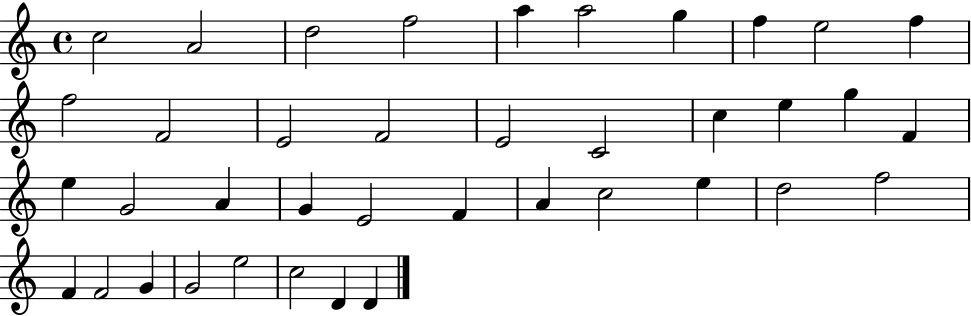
{
  \clef treble
  \time 4/4
  \defaultTimeSignature
  \key c \major
  c''2 a'2 | d''2 f''2 | a''4 a''2 g''4 | f''4 e''2 f''4 | \break f''2 f'2 | e'2 f'2 | e'2 c'2 | c''4 e''4 g''4 f'4 | \break e''4 g'2 a'4 | g'4 e'2 f'4 | a'4 c''2 e''4 | d''2 f''2 | \break f'4 f'2 g'4 | g'2 e''2 | c''2 d'4 d'4 | \bar "|."
}